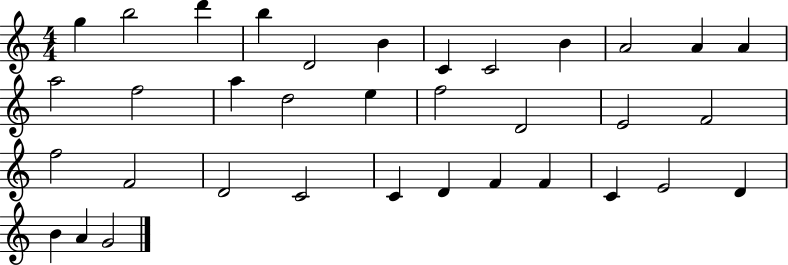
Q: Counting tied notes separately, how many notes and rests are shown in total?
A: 35